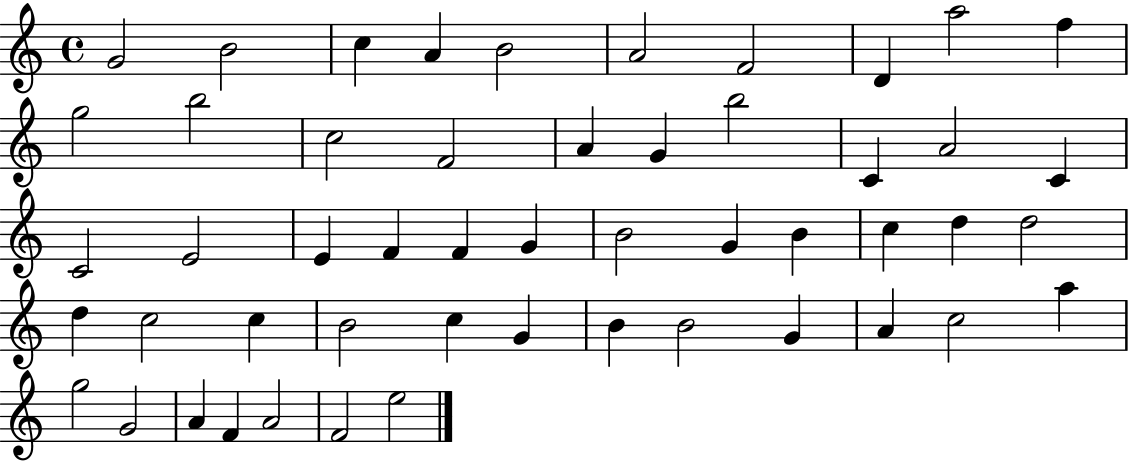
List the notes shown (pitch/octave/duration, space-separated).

G4/h B4/h C5/q A4/q B4/h A4/h F4/h D4/q A5/h F5/q G5/h B5/h C5/h F4/h A4/q G4/q B5/h C4/q A4/h C4/q C4/h E4/h E4/q F4/q F4/q G4/q B4/h G4/q B4/q C5/q D5/q D5/h D5/q C5/h C5/q B4/h C5/q G4/q B4/q B4/h G4/q A4/q C5/h A5/q G5/h G4/h A4/q F4/q A4/h F4/h E5/h